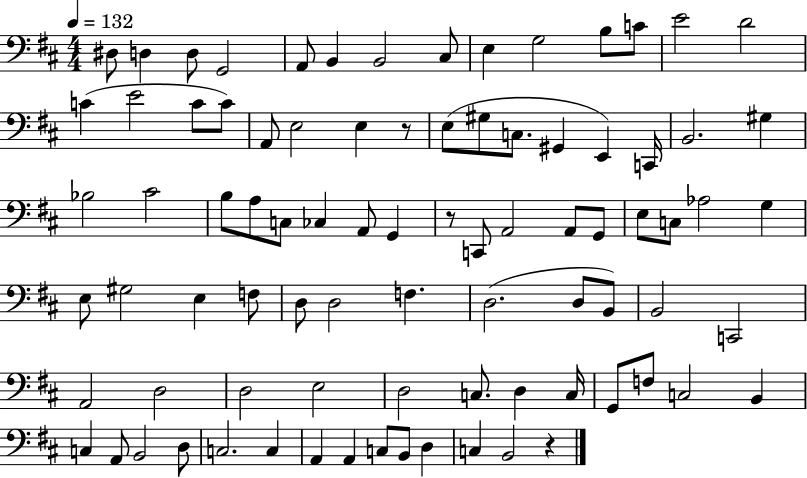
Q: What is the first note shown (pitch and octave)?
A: D#3